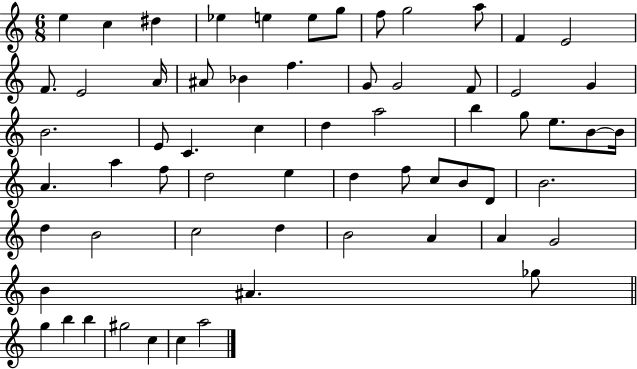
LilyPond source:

{
  \clef treble
  \numericTimeSignature
  \time 6/8
  \key c \major
  e''4 c''4 dis''4 | ees''4 e''4 e''8 g''8 | f''8 g''2 a''8 | f'4 e'2 | \break f'8. e'2 a'16 | ais'8 bes'4 f''4. | g'8 g'2 f'8 | e'2 g'4 | \break b'2. | e'8 c'4. c''4 | d''4 a''2 | b''4 g''8 e''8. b'8~ b'16 | \break a'4. a''4 f''8 | d''2 e''4 | d''4 f''8 c''8 b'8 d'8 | b'2. | \break d''4 b'2 | c''2 d''4 | b'2 a'4 | a'4 g'2 | \break b'4 ais'4. ges''8 | \bar "||" \break \key a \minor g''4 b''4 b''4 | gis''2 c''4 | c''4 a''2 | \bar "|."
}